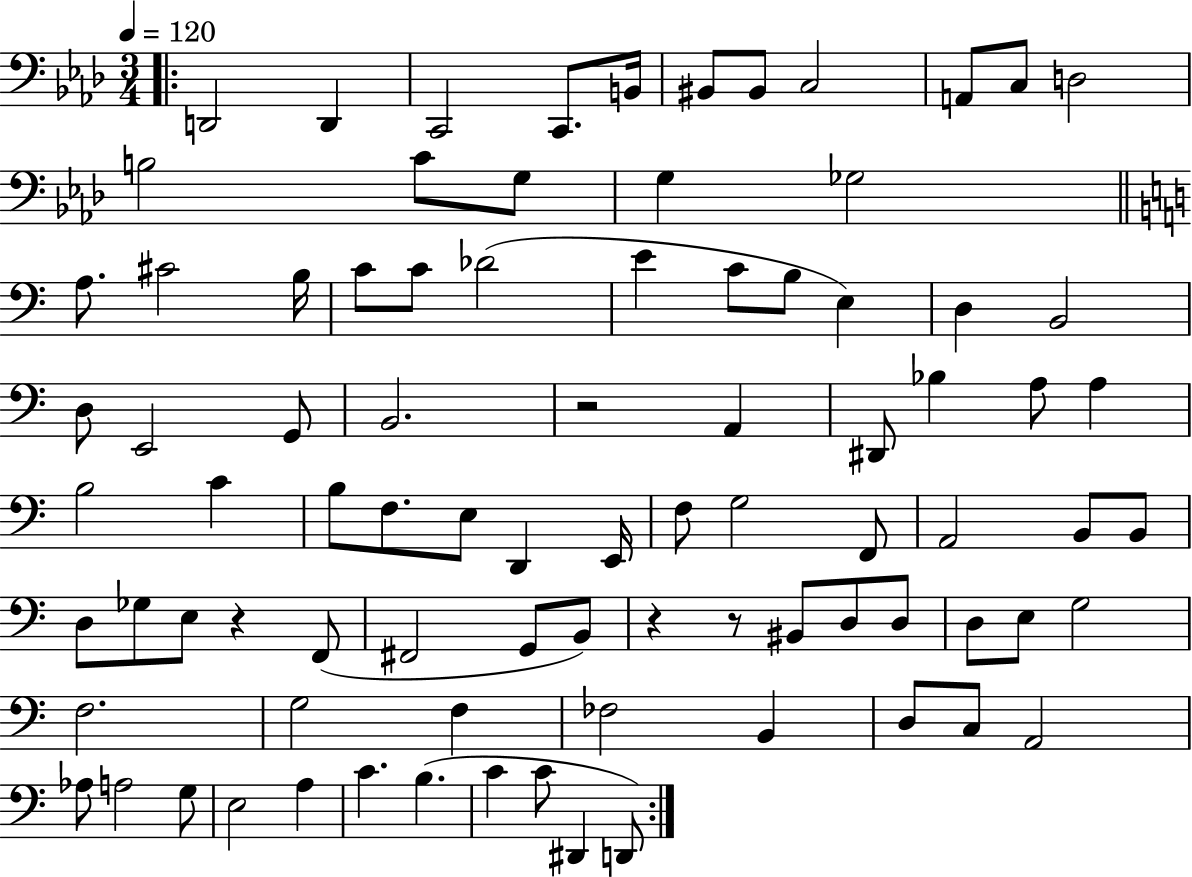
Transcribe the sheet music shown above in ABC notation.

X:1
T:
M:3/4
L:1/8
Q:1/4=120
K:Ab clef=bass
|: =D,,4 =D,,2 | C,,4 C,,3/2 =B,,/2 | ^B,, ^B,, C,4 | =A,, C, =D,4 |
=B,4 C G, | G,2 _G,4 ||
K:C clef=bass
A,3/2 ^C4 B,/2 | C C (_D4 | E2 C B, E,2) | D,2 B,,4 |
D, E,,4 G,, | B,,6 | z4 A,,2 | ^D,, _B,2 A, A,2 |
B,4 C2 | B, F,3/2 E, D,,2 E,,/2 | F, G,4 F,, | A,,4 B,, B,, |
D, _G, E, z2 (F,, | ^F,,4 G,, B,,) | z2 z ^B,, D, D, | D, E, G,4 |
F,6 | G,4 F,2 | _F,4 B,,2 | D, C, A,,4 |
_A, =A,4 G, | E,4 A,2 | C3 (B,3 | C2 C ^D,,2 =D,,) :|